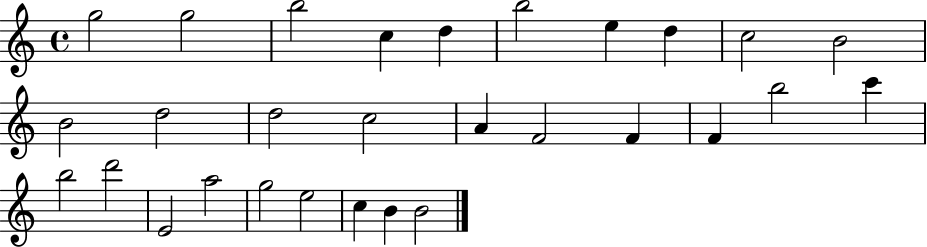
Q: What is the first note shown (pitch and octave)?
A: G5